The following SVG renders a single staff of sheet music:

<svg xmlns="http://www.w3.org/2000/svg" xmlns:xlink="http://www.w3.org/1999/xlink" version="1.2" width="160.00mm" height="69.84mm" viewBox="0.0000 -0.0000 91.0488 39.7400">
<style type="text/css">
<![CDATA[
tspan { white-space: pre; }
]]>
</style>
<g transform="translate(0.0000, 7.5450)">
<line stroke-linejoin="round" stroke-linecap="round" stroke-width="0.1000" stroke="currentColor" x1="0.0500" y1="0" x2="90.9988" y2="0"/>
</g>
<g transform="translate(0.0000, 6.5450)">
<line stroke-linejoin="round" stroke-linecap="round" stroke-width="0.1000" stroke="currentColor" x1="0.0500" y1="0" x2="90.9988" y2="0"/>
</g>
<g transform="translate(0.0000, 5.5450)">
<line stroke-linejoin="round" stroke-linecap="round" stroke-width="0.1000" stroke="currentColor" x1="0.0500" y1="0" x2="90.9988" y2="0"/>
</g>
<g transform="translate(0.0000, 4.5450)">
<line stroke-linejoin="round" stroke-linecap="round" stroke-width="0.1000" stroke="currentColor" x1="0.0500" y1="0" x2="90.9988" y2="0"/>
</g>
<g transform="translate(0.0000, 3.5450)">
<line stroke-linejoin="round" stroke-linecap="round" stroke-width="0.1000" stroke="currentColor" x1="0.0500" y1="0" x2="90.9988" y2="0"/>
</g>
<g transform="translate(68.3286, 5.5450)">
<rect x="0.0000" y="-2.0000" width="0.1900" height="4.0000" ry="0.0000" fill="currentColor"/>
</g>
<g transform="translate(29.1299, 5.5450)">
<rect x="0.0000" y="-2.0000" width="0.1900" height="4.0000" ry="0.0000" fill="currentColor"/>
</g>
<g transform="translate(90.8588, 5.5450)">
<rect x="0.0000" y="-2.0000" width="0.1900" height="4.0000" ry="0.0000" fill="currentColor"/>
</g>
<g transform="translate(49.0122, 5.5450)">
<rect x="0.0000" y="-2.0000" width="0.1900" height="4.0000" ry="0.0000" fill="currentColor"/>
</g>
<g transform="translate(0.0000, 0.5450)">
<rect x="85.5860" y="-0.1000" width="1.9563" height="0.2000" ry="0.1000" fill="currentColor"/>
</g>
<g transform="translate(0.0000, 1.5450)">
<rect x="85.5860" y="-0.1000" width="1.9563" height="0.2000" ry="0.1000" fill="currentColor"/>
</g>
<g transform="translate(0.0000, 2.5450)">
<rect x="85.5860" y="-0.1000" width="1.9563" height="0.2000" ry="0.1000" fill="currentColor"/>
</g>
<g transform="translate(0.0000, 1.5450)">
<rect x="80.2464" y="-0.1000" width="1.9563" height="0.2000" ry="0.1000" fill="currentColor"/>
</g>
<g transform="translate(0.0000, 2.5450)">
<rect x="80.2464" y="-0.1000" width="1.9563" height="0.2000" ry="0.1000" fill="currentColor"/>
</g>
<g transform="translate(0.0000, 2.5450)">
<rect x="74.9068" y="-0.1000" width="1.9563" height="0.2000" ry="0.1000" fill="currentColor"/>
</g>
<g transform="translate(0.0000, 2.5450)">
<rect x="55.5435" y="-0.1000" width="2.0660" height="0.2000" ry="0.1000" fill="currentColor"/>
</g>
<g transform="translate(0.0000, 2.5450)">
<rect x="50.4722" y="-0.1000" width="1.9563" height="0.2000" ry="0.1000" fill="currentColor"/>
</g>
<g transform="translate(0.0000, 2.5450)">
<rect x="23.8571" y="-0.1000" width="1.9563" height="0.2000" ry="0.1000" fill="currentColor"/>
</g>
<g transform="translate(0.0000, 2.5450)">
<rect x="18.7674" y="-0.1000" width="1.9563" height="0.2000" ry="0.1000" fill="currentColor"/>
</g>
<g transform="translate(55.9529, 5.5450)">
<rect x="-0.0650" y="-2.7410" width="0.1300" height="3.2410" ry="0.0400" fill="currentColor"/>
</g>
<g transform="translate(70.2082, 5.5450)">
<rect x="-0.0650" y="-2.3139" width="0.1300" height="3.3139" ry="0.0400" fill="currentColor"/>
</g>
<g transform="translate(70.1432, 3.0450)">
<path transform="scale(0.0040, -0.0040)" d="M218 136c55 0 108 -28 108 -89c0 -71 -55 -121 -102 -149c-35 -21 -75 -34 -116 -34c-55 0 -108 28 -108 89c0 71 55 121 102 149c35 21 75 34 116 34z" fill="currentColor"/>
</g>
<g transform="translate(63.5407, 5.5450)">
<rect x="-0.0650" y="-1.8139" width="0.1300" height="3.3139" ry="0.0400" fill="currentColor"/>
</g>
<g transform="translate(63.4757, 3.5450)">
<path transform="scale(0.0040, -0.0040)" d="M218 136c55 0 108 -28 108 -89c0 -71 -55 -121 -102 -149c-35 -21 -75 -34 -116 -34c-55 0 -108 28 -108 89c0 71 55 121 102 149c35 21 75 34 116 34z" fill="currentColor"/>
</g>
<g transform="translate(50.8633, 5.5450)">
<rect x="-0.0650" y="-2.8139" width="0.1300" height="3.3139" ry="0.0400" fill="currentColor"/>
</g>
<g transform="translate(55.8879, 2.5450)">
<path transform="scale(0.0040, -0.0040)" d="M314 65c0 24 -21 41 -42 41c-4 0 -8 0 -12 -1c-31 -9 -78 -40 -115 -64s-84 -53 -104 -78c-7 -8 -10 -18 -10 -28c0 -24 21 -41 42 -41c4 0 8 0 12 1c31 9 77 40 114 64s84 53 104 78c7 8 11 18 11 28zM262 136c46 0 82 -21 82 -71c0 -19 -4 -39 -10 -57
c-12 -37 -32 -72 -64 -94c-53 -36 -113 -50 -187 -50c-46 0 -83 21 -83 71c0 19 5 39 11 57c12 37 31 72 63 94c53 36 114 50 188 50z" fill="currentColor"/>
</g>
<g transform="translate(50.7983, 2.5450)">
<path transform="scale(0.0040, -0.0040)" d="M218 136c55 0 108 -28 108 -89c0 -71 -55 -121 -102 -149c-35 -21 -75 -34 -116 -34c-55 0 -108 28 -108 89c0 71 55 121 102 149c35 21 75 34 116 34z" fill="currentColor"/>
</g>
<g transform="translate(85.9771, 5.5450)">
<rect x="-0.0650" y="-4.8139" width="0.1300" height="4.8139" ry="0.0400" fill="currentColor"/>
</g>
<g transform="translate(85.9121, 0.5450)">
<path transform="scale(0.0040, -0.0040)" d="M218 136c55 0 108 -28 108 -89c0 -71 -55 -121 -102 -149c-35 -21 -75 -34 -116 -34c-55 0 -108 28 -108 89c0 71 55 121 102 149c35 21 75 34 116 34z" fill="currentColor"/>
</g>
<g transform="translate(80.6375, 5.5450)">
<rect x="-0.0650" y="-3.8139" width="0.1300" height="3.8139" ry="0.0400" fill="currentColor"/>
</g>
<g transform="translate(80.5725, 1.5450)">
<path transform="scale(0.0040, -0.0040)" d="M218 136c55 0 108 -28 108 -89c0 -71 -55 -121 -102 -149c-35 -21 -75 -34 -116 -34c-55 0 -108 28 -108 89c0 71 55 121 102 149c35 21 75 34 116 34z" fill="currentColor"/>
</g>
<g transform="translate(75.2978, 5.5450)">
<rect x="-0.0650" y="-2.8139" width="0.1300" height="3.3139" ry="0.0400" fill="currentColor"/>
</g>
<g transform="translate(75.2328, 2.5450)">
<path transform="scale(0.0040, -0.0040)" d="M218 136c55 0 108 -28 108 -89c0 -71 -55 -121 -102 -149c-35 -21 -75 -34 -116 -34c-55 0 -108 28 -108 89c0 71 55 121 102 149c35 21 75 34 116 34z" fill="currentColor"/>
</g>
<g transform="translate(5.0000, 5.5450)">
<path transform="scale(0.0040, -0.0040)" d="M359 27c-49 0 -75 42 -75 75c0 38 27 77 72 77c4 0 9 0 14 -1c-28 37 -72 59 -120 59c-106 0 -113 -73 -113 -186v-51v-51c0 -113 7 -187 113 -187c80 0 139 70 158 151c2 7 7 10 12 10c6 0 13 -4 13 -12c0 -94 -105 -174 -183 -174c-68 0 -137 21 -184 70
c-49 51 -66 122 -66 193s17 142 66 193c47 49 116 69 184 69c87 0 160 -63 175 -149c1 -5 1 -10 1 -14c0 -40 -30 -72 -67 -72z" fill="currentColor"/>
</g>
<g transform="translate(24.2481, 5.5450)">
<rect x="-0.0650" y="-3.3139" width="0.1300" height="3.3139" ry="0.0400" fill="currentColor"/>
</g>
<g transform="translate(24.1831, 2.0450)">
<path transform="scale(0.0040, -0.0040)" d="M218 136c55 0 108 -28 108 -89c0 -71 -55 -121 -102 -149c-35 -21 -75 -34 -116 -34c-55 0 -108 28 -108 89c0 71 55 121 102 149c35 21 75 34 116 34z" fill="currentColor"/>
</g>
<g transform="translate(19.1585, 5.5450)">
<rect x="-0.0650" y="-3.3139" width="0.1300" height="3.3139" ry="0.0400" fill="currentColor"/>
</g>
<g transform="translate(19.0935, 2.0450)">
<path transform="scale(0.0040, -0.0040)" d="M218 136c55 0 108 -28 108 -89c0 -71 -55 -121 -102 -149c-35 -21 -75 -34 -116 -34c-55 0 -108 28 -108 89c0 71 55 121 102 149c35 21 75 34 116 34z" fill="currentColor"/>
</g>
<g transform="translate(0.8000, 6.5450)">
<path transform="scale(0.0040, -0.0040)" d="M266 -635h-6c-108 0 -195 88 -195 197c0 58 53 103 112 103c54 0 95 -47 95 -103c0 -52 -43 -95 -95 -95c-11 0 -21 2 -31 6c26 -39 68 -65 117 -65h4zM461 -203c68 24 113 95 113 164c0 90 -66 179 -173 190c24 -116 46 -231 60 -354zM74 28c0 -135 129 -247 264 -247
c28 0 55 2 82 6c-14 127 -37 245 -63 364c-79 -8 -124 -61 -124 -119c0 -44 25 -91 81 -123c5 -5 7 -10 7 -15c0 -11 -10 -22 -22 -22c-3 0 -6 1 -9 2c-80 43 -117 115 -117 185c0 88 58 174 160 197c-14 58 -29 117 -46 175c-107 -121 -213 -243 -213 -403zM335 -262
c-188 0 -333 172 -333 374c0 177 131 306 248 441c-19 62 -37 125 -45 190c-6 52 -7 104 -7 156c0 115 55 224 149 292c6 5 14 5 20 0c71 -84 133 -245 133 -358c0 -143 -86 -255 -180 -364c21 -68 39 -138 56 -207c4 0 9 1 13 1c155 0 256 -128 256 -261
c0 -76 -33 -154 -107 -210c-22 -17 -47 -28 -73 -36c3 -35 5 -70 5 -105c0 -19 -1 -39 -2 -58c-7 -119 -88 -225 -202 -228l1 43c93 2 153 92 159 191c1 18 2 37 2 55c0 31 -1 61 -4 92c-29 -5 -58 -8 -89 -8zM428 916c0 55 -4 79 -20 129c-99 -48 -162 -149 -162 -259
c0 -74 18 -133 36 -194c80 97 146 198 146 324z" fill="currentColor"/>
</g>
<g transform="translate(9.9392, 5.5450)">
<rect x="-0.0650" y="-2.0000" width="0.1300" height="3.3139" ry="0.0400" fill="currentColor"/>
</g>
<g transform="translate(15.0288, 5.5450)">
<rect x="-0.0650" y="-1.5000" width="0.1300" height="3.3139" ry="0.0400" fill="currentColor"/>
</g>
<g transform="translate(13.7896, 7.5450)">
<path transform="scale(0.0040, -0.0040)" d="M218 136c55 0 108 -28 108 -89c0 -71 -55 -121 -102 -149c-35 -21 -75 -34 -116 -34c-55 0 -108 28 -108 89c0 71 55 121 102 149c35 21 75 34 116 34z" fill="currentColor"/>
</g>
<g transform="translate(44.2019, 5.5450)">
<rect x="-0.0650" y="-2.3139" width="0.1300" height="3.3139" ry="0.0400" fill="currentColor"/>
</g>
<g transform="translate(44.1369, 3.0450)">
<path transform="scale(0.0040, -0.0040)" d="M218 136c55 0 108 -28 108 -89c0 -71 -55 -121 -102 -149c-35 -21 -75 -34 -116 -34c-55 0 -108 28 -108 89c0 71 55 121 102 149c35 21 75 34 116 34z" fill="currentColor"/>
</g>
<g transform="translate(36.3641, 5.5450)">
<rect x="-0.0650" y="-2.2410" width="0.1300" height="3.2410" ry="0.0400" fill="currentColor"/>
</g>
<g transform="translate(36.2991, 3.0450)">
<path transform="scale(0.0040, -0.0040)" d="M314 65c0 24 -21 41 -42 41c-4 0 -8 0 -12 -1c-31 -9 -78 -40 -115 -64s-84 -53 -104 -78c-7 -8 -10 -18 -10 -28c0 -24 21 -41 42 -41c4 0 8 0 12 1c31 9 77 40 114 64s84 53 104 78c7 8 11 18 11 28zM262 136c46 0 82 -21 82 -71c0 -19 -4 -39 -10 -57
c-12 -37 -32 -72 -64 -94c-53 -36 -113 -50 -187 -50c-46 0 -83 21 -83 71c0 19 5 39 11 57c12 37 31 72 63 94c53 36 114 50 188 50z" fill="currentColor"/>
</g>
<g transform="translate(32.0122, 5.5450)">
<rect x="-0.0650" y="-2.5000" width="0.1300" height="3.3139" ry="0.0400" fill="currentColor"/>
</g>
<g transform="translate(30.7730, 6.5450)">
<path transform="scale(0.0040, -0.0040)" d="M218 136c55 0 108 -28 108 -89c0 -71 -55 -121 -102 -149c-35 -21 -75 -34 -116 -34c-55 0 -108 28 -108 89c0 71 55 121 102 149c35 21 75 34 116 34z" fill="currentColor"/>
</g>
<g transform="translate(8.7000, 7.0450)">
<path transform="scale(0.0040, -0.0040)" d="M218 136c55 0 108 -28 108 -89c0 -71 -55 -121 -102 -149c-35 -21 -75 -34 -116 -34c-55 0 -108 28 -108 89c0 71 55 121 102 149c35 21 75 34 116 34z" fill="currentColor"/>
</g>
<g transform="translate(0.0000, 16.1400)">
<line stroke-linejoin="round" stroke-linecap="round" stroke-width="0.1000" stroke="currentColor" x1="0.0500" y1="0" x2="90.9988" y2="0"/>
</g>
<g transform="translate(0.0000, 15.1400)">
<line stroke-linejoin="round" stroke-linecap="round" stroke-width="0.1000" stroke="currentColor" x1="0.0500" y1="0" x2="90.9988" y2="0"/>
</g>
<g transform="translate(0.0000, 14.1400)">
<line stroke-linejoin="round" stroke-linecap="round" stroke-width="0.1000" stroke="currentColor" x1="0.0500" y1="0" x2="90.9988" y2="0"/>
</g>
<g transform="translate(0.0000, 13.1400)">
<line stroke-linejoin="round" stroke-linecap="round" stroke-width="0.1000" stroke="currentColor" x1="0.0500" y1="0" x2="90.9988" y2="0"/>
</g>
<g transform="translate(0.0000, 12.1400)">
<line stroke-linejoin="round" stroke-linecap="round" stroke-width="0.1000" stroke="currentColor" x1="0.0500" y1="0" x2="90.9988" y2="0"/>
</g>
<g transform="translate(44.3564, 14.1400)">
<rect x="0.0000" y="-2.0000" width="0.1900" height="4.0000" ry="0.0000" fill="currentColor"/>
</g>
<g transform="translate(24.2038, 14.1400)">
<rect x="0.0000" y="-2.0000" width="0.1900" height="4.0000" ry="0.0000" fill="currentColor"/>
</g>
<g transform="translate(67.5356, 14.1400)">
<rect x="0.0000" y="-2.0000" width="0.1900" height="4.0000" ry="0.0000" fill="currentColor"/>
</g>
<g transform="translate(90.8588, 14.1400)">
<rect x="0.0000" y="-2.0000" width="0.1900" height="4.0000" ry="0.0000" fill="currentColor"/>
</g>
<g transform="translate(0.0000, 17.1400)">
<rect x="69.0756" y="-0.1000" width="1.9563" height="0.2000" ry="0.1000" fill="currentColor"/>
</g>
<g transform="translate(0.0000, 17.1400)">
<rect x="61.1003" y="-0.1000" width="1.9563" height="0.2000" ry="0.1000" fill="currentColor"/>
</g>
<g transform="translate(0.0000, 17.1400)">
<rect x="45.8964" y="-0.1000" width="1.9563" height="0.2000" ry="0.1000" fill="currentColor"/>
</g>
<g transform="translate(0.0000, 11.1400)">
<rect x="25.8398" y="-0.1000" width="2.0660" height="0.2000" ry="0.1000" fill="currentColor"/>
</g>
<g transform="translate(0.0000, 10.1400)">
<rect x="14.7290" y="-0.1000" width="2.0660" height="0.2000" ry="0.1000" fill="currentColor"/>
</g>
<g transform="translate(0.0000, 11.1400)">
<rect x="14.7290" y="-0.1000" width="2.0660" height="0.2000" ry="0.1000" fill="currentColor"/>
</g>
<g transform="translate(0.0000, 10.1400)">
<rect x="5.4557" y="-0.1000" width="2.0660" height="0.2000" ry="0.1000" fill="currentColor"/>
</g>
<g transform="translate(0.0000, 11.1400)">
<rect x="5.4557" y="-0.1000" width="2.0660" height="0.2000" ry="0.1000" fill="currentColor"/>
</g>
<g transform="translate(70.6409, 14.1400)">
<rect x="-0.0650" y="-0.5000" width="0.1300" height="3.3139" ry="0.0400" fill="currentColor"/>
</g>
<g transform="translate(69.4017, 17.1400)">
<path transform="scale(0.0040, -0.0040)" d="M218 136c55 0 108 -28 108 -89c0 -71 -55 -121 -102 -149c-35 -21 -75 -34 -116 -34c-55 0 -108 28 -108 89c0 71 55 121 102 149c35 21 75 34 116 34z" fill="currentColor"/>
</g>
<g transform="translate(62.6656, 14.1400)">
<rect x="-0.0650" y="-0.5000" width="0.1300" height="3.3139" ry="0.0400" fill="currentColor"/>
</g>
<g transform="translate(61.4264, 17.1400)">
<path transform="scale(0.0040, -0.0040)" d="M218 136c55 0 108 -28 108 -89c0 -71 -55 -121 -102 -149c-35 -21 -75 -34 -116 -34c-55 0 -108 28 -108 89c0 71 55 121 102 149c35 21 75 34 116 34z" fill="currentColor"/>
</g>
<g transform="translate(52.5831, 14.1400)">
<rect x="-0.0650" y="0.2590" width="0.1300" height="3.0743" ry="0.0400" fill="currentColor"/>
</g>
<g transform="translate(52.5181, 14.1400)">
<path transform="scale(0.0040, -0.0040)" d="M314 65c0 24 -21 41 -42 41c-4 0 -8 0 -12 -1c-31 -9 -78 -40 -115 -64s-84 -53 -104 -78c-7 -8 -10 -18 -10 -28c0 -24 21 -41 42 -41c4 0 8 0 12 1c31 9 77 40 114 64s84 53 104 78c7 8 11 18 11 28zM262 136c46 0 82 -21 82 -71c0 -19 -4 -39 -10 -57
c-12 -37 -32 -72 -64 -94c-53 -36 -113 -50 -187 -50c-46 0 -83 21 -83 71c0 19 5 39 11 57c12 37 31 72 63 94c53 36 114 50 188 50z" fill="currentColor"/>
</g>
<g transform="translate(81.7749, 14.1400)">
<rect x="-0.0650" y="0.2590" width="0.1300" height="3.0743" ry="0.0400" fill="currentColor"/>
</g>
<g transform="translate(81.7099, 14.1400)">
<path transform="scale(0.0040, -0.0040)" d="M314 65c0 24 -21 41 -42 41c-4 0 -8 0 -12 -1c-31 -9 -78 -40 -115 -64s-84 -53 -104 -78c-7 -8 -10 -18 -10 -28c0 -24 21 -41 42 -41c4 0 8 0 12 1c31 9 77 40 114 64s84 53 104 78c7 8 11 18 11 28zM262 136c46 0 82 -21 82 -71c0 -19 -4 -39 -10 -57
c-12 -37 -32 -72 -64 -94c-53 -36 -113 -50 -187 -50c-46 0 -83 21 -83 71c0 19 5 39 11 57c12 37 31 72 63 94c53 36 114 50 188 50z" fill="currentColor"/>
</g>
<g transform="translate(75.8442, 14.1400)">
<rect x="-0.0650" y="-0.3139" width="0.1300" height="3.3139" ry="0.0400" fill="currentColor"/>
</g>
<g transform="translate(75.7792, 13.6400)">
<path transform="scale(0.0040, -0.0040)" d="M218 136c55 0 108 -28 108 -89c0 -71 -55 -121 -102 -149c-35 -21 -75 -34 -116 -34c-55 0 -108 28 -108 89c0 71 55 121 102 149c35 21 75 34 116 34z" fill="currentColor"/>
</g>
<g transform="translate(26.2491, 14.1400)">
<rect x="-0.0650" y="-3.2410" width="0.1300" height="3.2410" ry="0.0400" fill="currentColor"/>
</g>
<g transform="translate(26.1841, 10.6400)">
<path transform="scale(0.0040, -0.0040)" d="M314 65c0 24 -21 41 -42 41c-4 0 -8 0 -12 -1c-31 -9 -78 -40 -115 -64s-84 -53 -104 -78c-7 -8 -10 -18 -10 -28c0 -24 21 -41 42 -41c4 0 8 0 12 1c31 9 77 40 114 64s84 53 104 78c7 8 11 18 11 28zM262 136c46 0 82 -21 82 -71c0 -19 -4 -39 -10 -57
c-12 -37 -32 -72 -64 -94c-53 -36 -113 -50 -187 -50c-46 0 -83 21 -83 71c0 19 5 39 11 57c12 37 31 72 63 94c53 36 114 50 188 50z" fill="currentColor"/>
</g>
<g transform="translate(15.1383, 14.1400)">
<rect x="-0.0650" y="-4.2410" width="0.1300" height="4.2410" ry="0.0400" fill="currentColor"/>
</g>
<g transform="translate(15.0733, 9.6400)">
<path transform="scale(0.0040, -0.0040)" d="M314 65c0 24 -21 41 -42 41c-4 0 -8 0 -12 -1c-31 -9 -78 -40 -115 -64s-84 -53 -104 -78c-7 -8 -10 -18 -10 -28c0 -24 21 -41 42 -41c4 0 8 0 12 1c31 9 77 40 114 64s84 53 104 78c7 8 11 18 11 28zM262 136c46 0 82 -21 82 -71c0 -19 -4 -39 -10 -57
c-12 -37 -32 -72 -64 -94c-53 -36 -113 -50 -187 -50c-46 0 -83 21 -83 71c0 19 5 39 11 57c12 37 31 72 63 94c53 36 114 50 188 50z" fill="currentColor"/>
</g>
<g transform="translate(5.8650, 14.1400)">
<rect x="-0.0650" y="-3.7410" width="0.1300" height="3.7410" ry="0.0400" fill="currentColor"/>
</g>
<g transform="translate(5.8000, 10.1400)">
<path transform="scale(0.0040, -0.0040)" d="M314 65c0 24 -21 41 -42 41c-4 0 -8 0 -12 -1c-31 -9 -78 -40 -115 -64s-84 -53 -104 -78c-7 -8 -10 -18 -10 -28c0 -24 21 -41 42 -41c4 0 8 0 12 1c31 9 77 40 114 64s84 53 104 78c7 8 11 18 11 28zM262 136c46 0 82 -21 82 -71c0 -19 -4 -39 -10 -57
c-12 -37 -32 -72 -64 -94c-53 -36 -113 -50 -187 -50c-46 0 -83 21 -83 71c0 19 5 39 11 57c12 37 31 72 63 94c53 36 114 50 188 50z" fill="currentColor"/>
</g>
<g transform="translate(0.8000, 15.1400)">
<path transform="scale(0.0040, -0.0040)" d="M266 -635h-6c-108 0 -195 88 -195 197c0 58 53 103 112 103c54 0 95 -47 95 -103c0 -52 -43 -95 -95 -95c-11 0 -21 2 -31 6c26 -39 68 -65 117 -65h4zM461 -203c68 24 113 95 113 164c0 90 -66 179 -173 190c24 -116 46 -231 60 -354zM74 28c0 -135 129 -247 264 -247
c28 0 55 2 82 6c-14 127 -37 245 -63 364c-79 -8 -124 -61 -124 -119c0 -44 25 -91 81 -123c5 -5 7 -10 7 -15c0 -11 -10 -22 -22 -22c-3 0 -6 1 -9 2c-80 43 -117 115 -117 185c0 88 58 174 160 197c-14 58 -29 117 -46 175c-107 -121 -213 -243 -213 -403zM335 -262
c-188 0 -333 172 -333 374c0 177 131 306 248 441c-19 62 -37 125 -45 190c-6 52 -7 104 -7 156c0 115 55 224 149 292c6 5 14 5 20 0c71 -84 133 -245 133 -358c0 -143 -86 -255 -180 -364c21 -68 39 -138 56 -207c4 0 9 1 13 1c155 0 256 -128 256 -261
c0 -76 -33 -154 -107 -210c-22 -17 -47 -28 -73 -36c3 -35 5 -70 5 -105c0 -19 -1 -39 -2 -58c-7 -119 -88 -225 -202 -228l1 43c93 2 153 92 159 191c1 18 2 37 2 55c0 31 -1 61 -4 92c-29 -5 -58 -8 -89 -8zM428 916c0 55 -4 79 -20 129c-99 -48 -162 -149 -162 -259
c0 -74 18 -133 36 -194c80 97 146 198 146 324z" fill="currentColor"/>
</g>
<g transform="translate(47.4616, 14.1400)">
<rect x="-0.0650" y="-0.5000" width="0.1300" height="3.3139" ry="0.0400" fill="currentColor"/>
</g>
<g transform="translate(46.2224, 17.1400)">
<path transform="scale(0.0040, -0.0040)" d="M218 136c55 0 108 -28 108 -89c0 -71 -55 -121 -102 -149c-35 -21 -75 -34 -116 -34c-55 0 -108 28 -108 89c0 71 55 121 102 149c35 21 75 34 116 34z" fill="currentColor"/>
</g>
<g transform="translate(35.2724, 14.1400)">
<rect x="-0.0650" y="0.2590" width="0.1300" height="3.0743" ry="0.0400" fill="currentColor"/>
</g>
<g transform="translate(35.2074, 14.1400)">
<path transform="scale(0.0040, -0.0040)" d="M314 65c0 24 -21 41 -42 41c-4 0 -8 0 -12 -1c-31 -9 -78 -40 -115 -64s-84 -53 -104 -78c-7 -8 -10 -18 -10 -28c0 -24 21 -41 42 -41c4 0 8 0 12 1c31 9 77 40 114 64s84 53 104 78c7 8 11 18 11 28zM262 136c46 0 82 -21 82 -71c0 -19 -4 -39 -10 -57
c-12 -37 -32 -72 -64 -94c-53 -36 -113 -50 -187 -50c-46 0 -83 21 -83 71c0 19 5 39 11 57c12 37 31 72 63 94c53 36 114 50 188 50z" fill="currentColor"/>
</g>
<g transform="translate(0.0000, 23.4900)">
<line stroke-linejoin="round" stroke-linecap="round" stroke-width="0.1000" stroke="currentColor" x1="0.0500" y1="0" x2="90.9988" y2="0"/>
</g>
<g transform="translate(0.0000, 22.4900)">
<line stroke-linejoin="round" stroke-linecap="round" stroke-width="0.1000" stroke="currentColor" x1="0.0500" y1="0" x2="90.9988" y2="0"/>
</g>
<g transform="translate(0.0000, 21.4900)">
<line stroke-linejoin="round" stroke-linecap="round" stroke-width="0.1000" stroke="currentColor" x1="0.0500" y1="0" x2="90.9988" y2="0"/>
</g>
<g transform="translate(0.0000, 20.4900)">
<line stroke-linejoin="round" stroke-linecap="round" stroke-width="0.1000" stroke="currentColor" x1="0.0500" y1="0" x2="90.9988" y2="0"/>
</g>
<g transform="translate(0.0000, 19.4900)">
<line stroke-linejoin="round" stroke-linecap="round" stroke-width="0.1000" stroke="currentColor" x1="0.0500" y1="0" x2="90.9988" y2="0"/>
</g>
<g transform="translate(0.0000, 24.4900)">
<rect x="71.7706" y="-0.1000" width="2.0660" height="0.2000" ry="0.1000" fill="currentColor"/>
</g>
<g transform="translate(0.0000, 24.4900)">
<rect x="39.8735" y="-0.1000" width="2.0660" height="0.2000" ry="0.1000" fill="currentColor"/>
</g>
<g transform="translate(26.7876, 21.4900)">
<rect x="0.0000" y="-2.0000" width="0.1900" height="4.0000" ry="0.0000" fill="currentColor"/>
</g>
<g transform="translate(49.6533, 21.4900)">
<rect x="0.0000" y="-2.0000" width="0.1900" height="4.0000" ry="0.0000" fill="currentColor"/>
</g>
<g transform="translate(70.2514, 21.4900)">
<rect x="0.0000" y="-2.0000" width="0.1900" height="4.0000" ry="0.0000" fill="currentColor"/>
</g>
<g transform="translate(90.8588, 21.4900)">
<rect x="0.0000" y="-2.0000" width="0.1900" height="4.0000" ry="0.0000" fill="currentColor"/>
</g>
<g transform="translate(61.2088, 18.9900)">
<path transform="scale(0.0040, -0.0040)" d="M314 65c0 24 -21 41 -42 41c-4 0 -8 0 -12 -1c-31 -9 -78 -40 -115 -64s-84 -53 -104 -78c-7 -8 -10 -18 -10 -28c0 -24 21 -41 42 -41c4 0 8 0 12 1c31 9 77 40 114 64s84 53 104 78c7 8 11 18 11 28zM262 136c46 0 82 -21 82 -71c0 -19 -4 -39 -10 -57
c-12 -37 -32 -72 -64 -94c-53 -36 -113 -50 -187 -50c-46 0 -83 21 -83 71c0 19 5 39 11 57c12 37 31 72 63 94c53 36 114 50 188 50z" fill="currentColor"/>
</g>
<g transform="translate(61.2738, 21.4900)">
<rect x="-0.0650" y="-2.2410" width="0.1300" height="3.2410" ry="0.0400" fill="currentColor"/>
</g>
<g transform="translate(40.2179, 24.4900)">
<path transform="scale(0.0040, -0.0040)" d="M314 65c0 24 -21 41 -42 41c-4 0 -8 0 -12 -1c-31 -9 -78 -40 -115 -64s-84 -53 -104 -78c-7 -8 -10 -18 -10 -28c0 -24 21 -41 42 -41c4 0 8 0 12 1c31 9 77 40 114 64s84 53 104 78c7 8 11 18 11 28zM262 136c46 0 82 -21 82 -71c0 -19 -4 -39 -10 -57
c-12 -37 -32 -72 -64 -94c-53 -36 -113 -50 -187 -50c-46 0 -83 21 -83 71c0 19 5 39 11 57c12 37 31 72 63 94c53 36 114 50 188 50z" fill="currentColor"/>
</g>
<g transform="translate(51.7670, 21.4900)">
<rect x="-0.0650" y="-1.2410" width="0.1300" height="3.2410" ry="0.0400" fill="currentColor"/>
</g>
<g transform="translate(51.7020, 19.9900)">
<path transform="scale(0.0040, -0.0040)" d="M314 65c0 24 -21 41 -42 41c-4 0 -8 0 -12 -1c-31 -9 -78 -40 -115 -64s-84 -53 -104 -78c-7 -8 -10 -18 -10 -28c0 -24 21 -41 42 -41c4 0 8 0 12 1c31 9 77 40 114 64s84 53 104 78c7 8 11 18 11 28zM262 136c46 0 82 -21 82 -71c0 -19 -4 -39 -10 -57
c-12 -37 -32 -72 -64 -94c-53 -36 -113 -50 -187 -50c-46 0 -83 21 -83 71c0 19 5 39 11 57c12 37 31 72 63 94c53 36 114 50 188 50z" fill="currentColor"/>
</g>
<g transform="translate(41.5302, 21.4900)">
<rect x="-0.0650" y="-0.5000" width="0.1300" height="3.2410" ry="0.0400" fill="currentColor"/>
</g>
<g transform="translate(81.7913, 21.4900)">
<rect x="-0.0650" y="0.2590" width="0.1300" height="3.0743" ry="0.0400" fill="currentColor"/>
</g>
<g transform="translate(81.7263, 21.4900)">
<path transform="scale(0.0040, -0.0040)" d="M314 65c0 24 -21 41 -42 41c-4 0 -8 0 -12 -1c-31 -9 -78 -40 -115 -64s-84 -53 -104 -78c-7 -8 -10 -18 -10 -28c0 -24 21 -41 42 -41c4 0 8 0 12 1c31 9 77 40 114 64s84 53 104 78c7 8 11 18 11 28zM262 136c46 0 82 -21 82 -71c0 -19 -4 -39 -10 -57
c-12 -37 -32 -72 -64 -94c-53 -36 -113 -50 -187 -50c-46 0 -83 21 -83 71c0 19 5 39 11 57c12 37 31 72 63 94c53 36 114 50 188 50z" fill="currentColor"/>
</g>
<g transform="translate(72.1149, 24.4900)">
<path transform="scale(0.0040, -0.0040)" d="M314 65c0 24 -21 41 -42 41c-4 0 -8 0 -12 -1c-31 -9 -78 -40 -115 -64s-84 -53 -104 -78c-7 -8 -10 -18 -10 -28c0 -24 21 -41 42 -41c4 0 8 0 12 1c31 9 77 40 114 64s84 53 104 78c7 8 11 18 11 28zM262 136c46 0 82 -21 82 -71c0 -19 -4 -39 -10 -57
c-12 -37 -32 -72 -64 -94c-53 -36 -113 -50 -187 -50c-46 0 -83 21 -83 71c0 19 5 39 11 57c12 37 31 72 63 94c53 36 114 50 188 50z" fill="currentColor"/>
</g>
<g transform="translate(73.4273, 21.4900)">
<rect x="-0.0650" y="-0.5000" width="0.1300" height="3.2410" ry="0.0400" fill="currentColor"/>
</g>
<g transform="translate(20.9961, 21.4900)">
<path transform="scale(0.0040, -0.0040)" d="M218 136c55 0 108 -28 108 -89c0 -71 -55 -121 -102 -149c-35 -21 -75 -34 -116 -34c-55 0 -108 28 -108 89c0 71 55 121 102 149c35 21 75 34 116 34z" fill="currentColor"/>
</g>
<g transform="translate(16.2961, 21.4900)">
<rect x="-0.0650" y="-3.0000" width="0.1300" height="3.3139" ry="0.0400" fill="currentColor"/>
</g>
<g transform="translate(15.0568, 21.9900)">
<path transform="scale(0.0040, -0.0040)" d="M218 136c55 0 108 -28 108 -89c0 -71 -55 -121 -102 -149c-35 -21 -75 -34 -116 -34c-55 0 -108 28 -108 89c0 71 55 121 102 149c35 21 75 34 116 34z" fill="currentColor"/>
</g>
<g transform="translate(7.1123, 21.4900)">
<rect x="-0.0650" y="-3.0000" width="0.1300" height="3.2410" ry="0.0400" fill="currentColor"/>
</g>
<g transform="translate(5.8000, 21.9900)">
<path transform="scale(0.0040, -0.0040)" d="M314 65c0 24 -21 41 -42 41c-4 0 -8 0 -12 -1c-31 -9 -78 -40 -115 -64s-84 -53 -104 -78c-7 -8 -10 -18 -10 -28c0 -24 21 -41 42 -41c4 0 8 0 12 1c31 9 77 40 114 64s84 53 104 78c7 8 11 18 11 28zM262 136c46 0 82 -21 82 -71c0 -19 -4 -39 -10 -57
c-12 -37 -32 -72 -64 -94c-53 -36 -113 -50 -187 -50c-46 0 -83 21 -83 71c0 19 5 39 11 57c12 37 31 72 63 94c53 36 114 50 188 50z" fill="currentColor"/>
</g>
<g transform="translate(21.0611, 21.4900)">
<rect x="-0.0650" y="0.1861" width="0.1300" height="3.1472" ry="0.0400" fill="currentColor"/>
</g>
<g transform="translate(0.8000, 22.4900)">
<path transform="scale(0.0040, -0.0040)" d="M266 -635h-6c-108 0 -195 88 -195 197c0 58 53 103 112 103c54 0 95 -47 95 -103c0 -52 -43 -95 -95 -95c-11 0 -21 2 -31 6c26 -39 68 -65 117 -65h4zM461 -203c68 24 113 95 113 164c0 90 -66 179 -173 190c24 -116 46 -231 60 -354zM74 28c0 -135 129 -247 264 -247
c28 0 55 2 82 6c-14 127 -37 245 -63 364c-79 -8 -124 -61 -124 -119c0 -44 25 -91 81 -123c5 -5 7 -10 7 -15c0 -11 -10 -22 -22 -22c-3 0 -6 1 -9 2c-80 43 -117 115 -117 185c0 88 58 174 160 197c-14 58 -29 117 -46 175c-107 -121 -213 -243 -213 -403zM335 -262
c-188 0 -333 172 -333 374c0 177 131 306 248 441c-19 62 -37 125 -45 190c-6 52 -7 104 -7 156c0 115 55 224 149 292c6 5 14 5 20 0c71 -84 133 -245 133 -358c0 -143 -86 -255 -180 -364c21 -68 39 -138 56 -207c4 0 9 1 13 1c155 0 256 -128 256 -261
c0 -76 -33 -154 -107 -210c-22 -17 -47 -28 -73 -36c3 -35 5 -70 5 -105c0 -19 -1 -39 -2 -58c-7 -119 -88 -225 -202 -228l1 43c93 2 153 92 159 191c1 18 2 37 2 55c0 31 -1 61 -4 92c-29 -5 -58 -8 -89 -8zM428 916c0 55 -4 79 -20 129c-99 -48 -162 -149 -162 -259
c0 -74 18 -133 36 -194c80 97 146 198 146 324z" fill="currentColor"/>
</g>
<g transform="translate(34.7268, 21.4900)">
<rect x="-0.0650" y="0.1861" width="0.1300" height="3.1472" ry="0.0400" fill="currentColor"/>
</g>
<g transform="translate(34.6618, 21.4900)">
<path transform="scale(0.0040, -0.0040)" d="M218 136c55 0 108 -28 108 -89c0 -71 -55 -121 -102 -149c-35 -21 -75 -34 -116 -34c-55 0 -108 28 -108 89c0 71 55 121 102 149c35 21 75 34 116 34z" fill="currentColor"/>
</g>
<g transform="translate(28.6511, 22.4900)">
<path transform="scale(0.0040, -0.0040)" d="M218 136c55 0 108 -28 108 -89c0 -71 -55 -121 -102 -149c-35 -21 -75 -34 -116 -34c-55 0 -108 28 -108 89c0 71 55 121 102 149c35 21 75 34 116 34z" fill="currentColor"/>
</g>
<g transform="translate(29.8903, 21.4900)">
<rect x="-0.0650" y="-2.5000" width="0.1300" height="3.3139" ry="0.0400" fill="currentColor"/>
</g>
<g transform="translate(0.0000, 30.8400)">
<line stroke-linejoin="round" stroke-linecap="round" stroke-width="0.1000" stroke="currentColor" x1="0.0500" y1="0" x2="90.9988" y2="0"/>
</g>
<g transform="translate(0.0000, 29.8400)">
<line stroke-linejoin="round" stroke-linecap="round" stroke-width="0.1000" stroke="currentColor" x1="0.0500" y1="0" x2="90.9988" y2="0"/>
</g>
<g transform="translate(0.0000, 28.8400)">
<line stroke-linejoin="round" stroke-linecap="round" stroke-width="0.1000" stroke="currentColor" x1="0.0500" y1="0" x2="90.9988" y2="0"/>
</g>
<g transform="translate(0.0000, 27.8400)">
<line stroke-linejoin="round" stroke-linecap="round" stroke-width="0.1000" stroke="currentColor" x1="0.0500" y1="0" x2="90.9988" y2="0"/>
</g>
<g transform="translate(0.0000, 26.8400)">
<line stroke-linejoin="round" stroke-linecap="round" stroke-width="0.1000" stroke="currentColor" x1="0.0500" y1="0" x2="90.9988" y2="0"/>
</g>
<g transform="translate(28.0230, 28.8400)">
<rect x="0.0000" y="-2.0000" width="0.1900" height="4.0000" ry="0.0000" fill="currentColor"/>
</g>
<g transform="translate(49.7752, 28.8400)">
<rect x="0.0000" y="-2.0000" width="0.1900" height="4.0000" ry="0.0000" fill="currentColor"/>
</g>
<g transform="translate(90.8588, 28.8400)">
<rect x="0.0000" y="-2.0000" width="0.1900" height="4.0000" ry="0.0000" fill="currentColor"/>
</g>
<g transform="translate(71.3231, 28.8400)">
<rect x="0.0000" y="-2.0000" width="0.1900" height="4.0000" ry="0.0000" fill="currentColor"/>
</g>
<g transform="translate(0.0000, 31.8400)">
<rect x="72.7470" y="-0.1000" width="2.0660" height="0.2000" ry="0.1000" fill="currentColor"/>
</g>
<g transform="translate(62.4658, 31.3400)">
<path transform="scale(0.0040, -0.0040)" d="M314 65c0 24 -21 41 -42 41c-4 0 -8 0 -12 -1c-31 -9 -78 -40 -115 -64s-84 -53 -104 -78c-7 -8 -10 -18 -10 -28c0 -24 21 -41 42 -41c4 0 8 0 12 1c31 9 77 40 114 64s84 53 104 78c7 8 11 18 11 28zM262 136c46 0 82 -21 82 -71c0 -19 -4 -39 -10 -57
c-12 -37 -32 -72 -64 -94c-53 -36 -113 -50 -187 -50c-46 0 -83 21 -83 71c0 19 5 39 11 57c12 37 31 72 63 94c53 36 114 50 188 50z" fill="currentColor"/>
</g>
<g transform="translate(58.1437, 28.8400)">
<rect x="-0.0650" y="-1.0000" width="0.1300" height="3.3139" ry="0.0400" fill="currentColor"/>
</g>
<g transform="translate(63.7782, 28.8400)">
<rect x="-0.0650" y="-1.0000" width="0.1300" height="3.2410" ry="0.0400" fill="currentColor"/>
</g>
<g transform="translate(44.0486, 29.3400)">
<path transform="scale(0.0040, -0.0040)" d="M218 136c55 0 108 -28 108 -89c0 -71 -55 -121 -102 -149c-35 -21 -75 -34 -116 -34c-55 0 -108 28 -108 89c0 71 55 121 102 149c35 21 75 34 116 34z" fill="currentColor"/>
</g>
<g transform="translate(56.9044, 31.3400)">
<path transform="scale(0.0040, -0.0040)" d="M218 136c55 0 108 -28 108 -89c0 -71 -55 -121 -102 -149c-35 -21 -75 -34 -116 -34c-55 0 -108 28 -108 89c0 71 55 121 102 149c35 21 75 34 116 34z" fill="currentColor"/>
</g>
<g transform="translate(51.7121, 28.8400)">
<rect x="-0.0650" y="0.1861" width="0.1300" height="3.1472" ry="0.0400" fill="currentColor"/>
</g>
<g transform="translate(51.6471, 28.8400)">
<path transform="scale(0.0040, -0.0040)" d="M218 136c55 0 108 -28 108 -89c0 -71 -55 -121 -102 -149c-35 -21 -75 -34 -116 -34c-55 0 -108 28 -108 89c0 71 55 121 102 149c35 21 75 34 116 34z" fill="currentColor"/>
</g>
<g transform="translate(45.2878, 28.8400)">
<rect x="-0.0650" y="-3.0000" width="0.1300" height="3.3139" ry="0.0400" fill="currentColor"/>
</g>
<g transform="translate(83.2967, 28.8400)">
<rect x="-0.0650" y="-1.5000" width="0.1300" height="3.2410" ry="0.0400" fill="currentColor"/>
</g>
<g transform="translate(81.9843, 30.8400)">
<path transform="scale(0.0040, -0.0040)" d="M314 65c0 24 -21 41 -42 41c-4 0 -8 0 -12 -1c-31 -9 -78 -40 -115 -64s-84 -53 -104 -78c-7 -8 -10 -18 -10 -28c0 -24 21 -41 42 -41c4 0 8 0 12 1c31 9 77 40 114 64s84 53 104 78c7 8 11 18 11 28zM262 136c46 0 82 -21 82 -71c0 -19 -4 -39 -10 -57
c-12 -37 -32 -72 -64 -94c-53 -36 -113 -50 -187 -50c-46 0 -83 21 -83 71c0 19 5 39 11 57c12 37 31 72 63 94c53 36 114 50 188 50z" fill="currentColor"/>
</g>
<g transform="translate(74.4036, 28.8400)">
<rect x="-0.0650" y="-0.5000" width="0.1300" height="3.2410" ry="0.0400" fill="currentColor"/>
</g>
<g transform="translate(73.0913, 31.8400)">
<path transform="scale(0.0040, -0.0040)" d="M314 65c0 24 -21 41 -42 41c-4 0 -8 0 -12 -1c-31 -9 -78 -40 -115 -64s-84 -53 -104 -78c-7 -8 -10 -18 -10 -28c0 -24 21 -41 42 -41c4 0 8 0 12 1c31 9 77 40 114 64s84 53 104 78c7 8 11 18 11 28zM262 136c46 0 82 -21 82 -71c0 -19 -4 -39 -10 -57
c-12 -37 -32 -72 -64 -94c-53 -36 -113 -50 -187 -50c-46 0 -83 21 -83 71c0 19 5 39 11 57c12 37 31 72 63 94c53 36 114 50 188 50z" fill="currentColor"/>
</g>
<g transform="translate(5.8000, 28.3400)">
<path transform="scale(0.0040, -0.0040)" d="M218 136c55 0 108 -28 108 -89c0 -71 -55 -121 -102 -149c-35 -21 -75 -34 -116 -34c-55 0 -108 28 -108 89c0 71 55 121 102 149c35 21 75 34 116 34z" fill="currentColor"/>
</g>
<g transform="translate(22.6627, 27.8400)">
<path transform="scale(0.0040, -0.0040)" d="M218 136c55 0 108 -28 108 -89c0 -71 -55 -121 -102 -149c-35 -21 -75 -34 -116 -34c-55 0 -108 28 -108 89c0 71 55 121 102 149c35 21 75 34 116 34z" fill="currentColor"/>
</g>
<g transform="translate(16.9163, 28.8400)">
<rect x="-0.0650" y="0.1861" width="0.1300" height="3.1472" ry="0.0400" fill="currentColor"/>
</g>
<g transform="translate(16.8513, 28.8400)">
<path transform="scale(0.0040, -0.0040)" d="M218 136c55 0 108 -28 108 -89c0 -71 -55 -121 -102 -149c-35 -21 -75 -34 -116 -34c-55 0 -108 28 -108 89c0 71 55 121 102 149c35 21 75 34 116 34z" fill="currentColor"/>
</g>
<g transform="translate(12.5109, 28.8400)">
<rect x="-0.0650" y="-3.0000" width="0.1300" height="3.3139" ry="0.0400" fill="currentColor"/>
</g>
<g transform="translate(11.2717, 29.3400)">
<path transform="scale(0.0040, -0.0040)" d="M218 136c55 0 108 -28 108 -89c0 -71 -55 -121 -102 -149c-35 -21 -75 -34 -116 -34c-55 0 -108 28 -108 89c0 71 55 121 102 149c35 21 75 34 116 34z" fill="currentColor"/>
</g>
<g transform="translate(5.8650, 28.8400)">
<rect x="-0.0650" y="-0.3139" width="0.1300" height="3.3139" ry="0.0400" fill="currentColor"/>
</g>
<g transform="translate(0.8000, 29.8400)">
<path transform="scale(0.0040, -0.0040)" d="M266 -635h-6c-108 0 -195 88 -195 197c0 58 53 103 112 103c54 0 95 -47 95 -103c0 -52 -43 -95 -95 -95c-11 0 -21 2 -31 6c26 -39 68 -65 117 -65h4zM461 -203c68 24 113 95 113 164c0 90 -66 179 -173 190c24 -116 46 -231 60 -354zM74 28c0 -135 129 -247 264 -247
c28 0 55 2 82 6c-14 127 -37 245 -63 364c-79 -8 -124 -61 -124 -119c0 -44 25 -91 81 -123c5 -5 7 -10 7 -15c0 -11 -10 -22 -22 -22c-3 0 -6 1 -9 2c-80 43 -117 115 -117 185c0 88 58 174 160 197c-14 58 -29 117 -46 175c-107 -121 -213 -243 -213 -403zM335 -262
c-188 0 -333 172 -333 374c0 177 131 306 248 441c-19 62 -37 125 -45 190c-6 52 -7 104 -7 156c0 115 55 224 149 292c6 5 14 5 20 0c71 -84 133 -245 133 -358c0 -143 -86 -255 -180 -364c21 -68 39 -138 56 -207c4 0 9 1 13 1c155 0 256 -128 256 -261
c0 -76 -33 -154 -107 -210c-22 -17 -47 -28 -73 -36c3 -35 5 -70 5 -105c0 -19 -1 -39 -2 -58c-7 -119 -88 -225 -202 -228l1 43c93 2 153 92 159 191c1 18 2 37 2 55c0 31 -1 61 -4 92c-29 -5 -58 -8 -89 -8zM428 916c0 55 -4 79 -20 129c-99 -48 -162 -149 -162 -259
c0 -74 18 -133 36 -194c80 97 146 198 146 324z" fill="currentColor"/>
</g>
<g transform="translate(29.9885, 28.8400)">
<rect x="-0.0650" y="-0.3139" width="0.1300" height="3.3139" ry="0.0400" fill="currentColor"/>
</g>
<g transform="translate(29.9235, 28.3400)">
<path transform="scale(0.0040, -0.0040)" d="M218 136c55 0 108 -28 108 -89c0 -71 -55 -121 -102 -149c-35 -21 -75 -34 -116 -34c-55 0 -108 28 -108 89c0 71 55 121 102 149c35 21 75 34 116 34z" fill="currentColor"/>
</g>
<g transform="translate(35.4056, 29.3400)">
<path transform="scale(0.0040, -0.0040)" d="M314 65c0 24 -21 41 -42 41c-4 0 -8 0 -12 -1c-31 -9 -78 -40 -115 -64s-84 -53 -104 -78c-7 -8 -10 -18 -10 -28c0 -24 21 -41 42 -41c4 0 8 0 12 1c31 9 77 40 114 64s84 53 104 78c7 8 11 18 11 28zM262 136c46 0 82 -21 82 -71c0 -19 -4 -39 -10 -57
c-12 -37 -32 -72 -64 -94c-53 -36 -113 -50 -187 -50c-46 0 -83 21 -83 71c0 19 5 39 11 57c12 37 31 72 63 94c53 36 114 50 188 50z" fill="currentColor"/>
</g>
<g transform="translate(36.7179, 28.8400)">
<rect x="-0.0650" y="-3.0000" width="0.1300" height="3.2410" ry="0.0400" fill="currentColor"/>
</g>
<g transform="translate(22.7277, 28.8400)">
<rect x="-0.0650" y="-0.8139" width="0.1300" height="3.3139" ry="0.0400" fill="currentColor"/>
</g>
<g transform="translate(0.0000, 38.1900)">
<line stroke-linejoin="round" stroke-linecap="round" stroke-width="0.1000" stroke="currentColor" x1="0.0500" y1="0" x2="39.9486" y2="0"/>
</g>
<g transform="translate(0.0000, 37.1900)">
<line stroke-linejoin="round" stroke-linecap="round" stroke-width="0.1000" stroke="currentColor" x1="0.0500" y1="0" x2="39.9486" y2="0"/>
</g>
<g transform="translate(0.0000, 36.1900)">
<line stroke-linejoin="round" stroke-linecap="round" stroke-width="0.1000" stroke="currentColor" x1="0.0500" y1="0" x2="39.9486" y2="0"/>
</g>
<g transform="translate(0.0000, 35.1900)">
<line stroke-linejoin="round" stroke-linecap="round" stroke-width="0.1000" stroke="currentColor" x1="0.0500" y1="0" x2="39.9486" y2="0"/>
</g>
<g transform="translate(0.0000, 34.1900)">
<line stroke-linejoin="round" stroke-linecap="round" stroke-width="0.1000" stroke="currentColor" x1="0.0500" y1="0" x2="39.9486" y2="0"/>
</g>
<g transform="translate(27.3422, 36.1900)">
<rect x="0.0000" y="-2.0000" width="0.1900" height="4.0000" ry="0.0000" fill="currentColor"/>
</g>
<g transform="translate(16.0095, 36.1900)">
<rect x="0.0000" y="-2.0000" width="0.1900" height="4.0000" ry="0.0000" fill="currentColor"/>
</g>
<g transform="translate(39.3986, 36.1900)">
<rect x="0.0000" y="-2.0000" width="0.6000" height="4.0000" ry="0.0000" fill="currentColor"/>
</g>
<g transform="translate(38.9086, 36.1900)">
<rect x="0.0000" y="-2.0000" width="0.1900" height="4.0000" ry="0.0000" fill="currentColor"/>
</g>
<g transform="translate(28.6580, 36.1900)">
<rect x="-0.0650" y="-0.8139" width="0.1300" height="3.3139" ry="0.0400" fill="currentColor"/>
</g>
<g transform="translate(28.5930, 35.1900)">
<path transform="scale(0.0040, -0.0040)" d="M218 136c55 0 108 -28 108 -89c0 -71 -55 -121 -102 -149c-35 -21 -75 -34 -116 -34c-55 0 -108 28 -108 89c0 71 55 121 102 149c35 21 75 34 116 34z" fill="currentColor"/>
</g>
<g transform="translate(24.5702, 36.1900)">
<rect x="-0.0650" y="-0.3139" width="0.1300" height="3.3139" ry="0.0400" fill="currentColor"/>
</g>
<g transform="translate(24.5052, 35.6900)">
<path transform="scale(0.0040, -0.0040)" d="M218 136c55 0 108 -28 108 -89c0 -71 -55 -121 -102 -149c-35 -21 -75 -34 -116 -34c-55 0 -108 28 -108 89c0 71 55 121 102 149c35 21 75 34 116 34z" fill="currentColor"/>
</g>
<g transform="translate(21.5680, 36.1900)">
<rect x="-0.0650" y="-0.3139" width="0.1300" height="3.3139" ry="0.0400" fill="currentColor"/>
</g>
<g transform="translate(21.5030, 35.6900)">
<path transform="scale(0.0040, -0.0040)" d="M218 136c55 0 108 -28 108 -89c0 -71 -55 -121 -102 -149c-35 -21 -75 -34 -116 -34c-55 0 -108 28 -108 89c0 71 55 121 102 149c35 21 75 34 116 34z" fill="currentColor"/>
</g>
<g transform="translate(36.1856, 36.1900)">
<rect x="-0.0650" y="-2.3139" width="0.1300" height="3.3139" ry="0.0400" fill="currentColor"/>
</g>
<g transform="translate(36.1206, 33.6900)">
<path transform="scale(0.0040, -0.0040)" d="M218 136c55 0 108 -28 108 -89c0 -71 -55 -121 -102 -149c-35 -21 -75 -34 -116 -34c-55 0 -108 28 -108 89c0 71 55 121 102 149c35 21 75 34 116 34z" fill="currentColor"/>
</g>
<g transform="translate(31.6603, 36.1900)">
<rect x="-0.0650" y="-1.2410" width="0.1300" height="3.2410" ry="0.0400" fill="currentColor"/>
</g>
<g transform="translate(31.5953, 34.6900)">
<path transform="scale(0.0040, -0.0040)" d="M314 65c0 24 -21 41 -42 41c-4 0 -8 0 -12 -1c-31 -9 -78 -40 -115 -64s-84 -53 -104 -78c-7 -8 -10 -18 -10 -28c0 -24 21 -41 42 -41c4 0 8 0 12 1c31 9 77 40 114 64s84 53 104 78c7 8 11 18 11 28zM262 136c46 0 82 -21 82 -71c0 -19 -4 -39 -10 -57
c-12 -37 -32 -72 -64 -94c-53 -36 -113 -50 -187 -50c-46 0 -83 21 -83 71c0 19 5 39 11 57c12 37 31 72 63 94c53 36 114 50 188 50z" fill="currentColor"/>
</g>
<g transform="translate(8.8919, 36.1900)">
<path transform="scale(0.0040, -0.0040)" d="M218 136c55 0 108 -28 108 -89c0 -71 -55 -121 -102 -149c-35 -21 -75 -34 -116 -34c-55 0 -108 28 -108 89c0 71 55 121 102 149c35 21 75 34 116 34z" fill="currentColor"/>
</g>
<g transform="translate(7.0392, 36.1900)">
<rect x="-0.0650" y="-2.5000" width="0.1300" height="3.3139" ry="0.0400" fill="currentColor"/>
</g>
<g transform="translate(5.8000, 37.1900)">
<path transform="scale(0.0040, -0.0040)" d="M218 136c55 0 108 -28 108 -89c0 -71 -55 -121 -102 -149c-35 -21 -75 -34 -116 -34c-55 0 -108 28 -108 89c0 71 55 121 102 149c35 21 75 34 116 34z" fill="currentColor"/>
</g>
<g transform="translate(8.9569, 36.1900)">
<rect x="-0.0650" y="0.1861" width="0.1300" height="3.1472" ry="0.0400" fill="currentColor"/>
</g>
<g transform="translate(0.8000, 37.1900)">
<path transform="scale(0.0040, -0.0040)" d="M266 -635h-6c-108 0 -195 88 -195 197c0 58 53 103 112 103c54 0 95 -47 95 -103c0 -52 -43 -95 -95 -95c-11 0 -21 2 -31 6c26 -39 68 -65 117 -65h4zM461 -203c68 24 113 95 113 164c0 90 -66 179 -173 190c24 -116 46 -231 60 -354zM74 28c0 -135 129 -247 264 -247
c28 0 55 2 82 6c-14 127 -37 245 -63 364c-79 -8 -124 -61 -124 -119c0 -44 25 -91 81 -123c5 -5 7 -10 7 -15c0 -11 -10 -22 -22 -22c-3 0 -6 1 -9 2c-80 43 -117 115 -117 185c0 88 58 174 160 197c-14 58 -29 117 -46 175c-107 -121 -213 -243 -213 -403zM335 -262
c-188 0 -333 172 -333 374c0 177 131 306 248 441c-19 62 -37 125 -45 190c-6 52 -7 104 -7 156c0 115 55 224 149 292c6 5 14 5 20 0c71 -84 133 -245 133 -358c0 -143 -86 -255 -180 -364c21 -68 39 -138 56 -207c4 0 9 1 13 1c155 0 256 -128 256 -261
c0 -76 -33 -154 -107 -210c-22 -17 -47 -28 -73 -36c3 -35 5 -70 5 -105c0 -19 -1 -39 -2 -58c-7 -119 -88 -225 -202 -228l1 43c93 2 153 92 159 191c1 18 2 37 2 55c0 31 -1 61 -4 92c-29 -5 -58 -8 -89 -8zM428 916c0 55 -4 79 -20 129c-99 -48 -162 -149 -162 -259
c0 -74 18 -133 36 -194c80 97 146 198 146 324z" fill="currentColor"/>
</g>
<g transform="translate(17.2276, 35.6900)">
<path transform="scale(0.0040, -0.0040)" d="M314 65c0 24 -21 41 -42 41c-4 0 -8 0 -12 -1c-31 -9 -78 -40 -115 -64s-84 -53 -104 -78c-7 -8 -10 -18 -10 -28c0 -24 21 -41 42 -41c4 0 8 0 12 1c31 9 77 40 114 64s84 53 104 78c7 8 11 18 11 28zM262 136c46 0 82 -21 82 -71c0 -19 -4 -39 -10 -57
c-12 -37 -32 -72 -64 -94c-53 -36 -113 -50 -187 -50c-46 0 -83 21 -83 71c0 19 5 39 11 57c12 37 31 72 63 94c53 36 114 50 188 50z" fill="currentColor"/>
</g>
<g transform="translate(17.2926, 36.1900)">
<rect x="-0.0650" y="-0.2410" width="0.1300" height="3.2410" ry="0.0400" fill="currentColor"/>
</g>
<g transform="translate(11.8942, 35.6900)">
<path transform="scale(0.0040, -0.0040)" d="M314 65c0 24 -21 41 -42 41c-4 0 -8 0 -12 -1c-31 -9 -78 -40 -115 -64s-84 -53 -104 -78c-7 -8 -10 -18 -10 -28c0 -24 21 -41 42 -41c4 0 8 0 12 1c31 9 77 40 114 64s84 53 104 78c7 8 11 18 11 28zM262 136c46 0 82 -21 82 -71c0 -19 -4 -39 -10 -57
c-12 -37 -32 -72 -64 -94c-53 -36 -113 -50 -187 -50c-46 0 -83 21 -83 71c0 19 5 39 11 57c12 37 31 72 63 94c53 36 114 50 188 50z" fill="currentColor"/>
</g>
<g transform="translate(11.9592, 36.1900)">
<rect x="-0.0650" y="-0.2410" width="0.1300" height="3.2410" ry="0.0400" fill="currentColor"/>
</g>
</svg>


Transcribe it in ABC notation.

X:1
T:
M:C
L:1/8
K:C
F2 E2 b2 b2 | G2 g4 g2 | a2 a4 f2 | g2 a2 c'2 e'2 |
c'4 d'4 | b4 B4 | C2 B4 C2 | C2 c2 B4 |
A4 A2 B2 | G2 B2 C4 | e4 g4 | C4 B4 |
c2 A2 B2 d2 | c2 A4 A2 | B2 D2 D4 | C4 E4 |
G2 B2 c4 | c4 c2 c2 | d2 e4 g2 |]